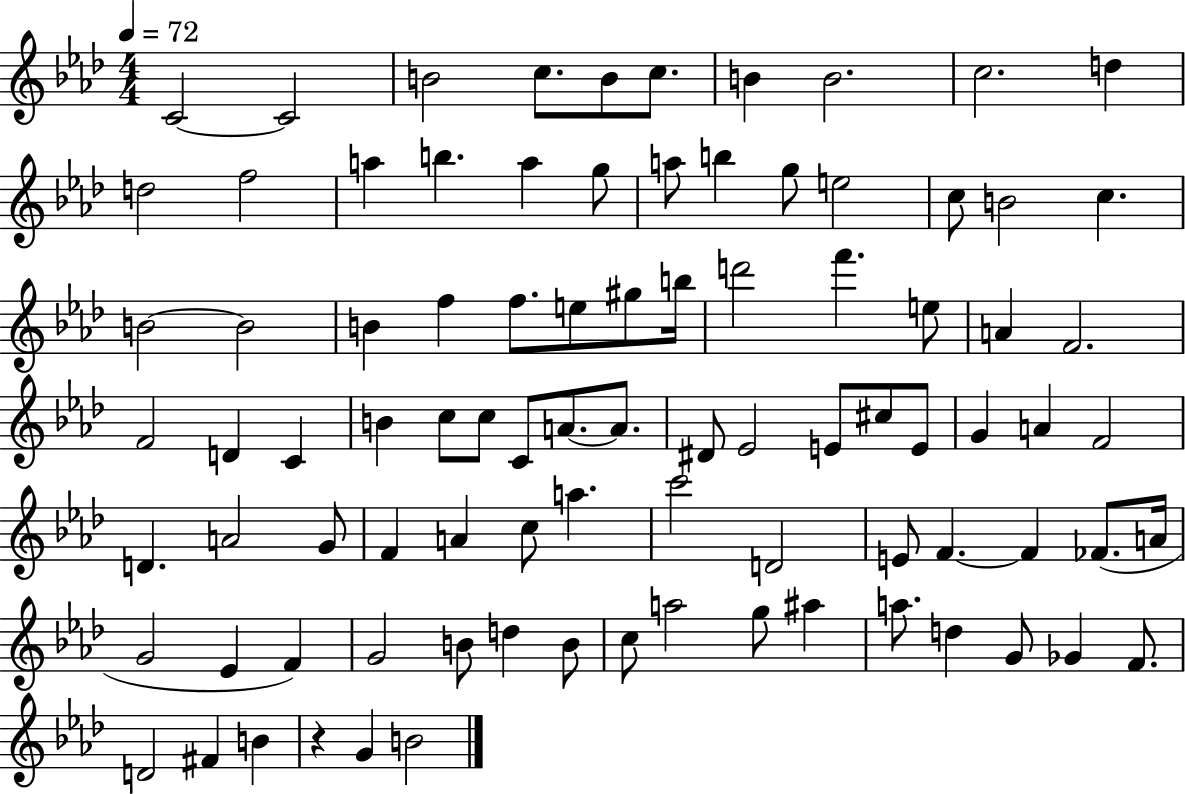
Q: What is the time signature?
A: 4/4